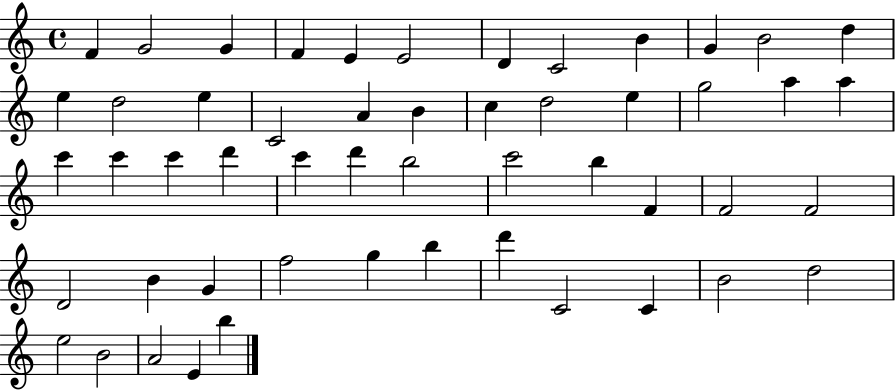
{
  \clef treble
  \time 4/4
  \defaultTimeSignature
  \key c \major
  f'4 g'2 g'4 | f'4 e'4 e'2 | d'4 c'2 b'4 | g'4 b'2 d''4 | \break e''4 d''2 e''4 | c'2 a'4 b'4 | c''4 d''2 e''4 | g''2 a''4 a''4 | \break c'''4 c'''4 c'''4 d'''4 | c'''4 d'''4 b''2 | c'''2 b''4 f'4 | f'2 f'2 | \break d'2 b'4 g'4 | f''2 g''4 b''4 | d'''4 c'2 c'4 | b'2 d''2 | \break e''2 b'2 | a'2 e'4 b''4 | \bar "|."
}